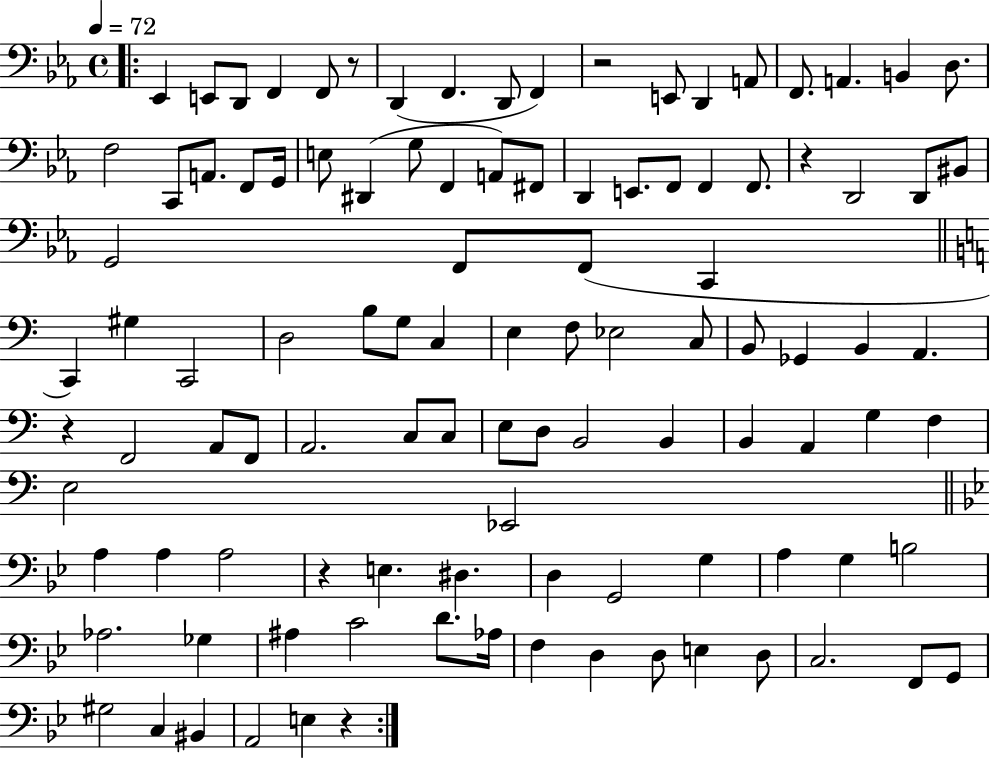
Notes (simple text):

Eb2/q E2/e D2/e F2/q F2/e R/e D2/q F2/q. D2/e F2/q R/h E2/e D2/q A2/e F2/e. A2/q. B2/q D3/e. F3/h C2/e A2/e. F2/e G2/s E3/e D#2/q G3/e F2/q A2/e F#2/e D2/q E2/e. F2/e F2/q F2/e. R/q D2/h D2/e B#2/e G2/h F2/e F2/e C2/q C2/q G#3/q C2/h D3/h B3/e G3/e C3/q E3/q F3/e Eb3/h C3/e B2/e Gb2/q B2/q A2/q. R/q F2/h A2/e F2/e A2/h. C3/e C3/e E3/e D3/e B2/h B2/q B2/q A2/q G3/q F3/q E3/h Eb2/h A3/q A3/q A3/h R/q E3/q. D#3/q. D3/q G2/h G3/q A3/q G3/q B3/h Ab3/h. Gb3/q A#3/q C4/h D4/e. Ab3/s F3/q D3/q D3/e E3/q D3/e C3/h. F2/e G2/e G#3/h C3/q B#2/q A2/h E3/q R/q